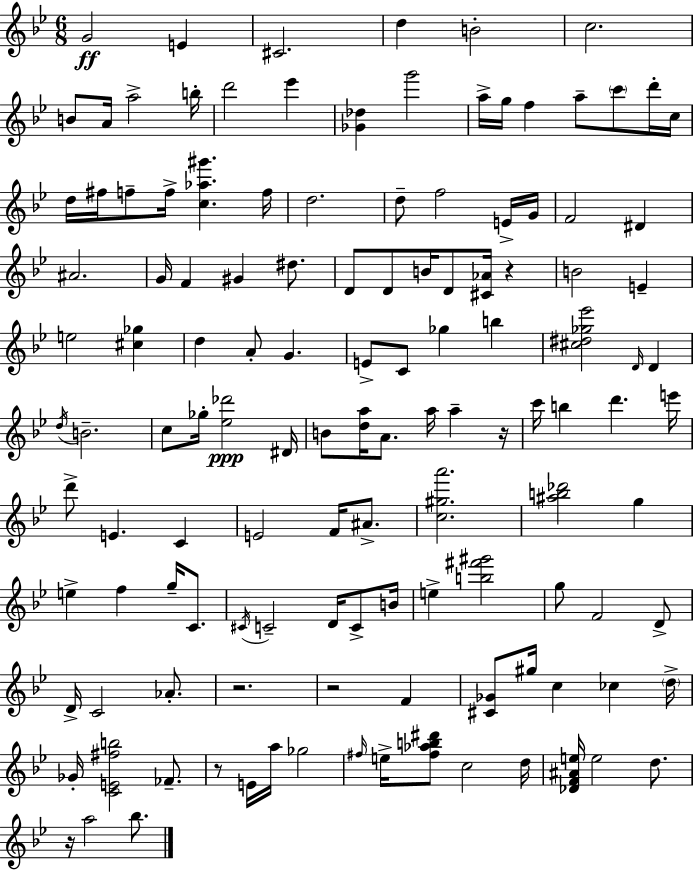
{
  \clef treble
  \numericTimeSignature
  \time 6/8
  \key bes \major
  g'2\ff e'4 | cis'2. | d''4 b'2-. | c''2. | \break b'8 a'16 a''2-> b''16-. | d'''2 ees'''4 | <ges' des''>4 g'''2 | a''16-> g''16 f''4 a''8-- \parenthesize c'''8 d'''16-. c''16 | \break d''16 fis''16 f''8-- f''16-> <c'' aes'' gis'''>4. f''16 | d''2. | d''8-- f''2 e'16-> g'16 | f'2 dis'4 | \break ais'2. | g'16 f'4 gis'4 dis''8. | d'8 d'8 b'16 d'8 <cis' aes'>16 r4 | b'2 e'4-- | \break e''2 <cis'' ges''>4 | d''4 a'8-. g'4. | e'8-> c'8 ges''4 b''4 | <cis'' dis'' ges'' ees'''>2 \grace { d'16 } d'4 | \break \acciaccatura { d''16 } b'2.-- | c''8 ges''16-. <ees'' des'''>2\ppp dis'16 | b'8 <d'' a''>16 a'8. a''16 a''4-- r16 | c'''16 b''4 d'''4. e'''16 | \break d'''8-> e'4. c'4 | e'2 f'16 ais'8.-> | <c'' gis'' a'''>2. | <ais'' b'' des'''>2 g''4 | \break e''4-> f''4 g''16-- c'8. | \acciaccatura { cis'16 } c'2-- d'16 c'8-> b'16 | e''4-> <b'' fis''' gis'''>2 | g''8 f'2 d'8-> | \break d'16-> c'2 aes'8.-. | r2. | r2 f'4 | <cis' ges'>8 gis''16 c''4 ces''4 \parenthesize d''16-> | \break ges'16-. <c' e' fis'' b''>2 fes'8.-- | r8 e'16 a''16 ges''2 | \grace { fis''16 } e''16-> <fis'' aes'' b'' dis'''>8 c''2 d''16 | <des' f' ais' e''>16 e''2 d''8. | \break r16 a''2 bes''8. | \bar "|."
}